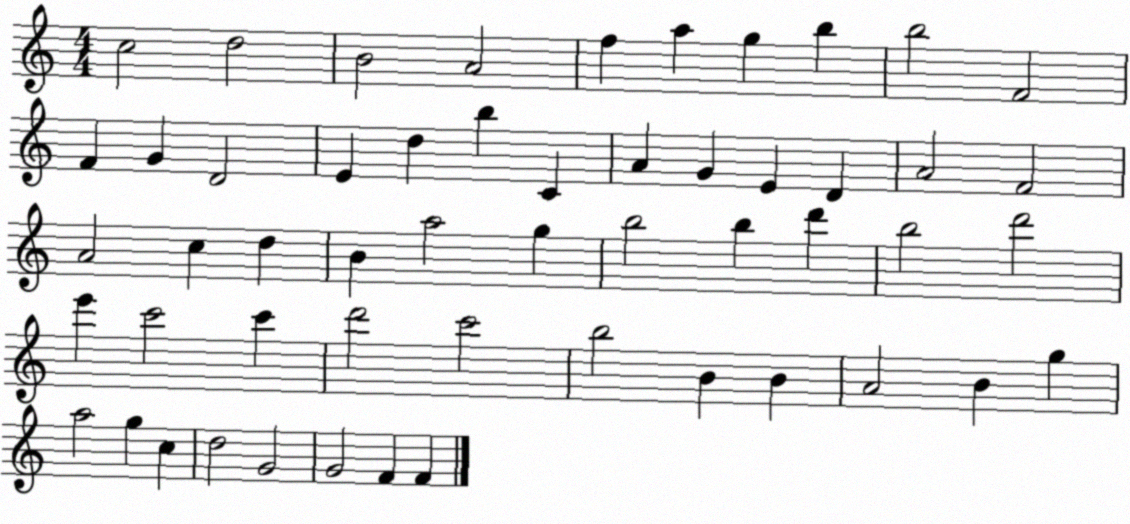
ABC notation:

X:1
T:
M:4/4
L:1/8
K:C
c4 d4 | B4 A4 | f2 a2 g2 b2 | b4 F4 |
F2 G2 D4 | E2 d2 b2 C2 | A2 G2 E2 D2 | A4 F4 |
A4 c2 d2 | B2 a4 g2 | b4 b2 d'2 | b4 d'4 |
e'2 c'4 c'2 | d'4 c'4 | b4 B2 B2 | A4 B2 g2 |
a4 g2 c2 | d4 G4 | G4 F2 F2 |]